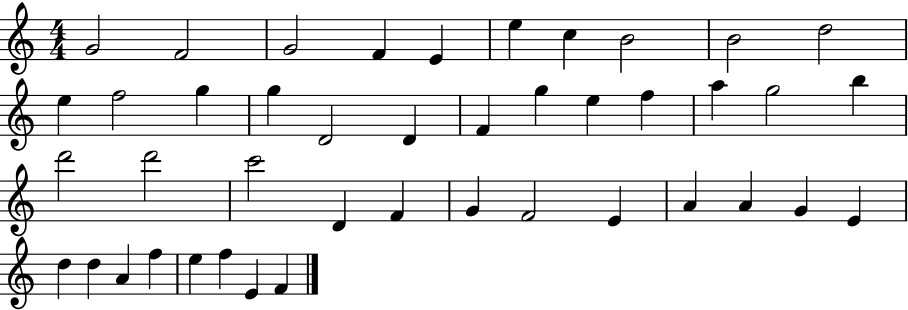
G4/h F4/h G4/h F4/q E4/q E5/q C5/q B4/h B4/h D5/h E5/q F5/h G5/q G5/q D4/h D4/q F4/q G5/q E5/q F5/q A5/q G5/h B5/q D6/h D6/h C6/h D4/q F4/q G4/q F4/h E4/q A4/q A4/q G4/q E4/q D5/q D5/q A4/q F5/q E5/q F5/q E4/q F4/q